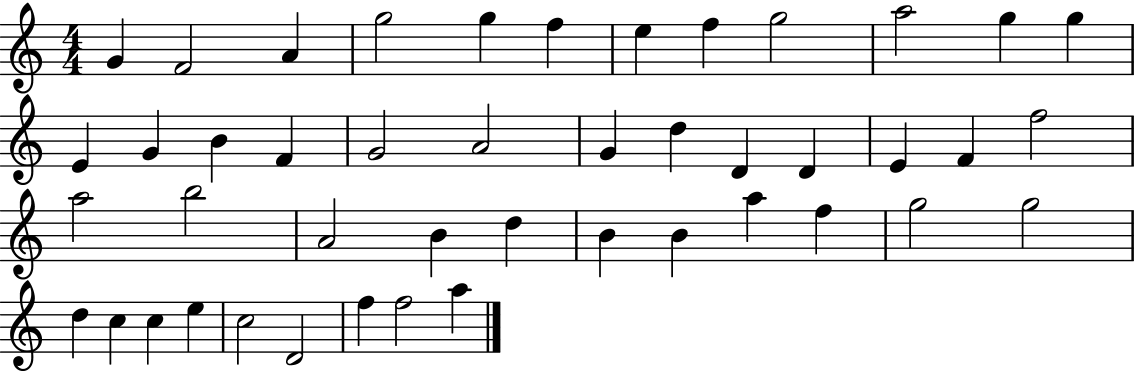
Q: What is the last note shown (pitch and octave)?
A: A5